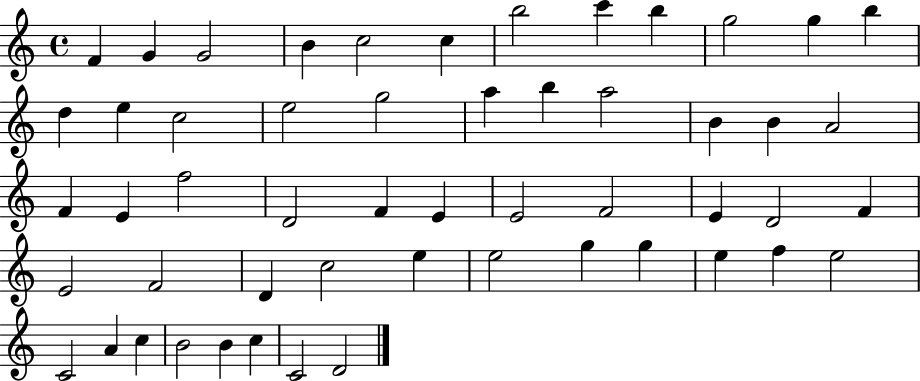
{
  \clef treble
  \time 4/4
  \defaultTimeSignature
  \key c \major
  f'4 g'4 g'2 | b'4 c''2 c''4 | b''2 c'''4 b''4 | g''2 g''4 b''4 | \break d''4 e''4 c''2 | e''2 g''2 | a''4 b''4 a''2 | b'4 b'4 a'2 | \break f'4 e'4 f''2 | d'2 f'4 e'4 | e'2 f'2 | e'4 d'2 f'4 | \break e'2 f'2 | d'4 c''2 e''4 | e''2 g''4 g''4 | e''4 f''4 e''2 | \break c'2 a'4 c''4 | b'2 b'4 c''4 | c'2 d'2 | \bar "|."
}